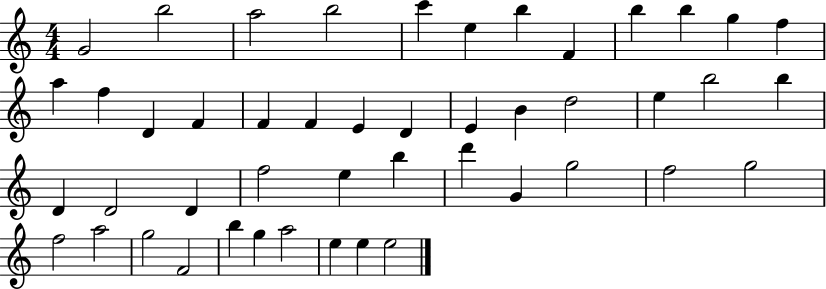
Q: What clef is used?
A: treble